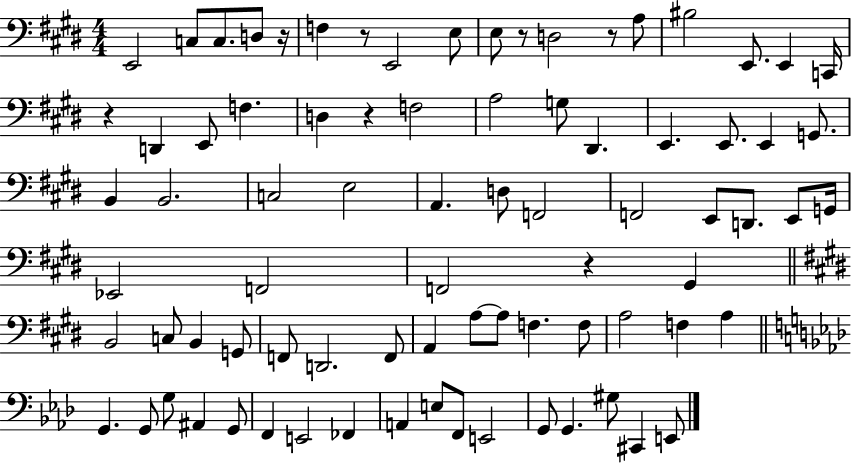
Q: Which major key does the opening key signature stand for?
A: E major